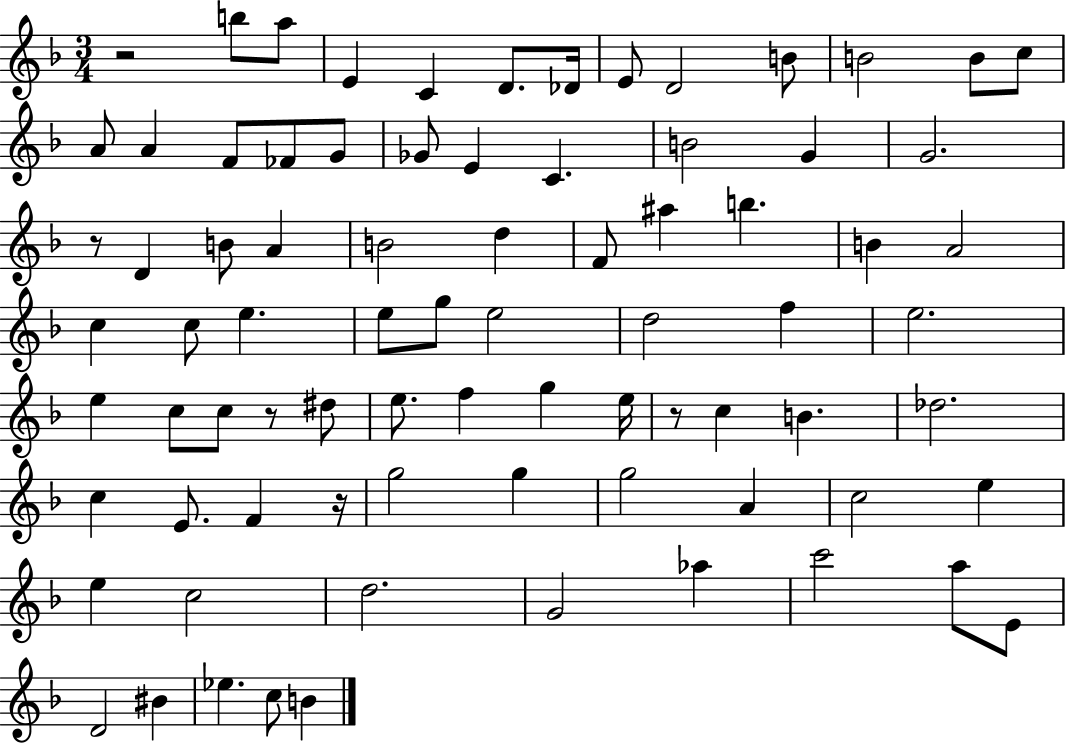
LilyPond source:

{
  \clef treble
  \numericTimeSignature
  \time 3/4
  \key f \major
  r2 b''8 a''8 | e'4 c'4 d'8. des'16 | e'8 d'2 b'8 | b'2 b'8 c''8 | \break a'8 a'4 f'8 fes'8 g'8 | ges'8 e'4 c'4. | b'2 g'4 | g'2. | \break r8 d'4 b'8 a'4 | b'2 d''4 | f'8 ais''4 b''4. | b'4 a'2 | \break c''4 c''8 e''4. | e''8 g''8 e''2 | d''2 f''4 | e''2. | \break e''4 c''8 c''8 r8 dis''8 | e''8. f''4 g''4 e''16 | r8 c''4 b'4. | des''2. | \break c''4 e'8. f'4 r16 | g''2 g''4 | g''2 a'4 | c''2 e''4 | \break e''4 c''2 | d''2. | g'2 aes''4 | c'''2 a''8 e'8 | \break d'2 bis'4 | ees''4. c''8 b'4 | \bar "|."
}